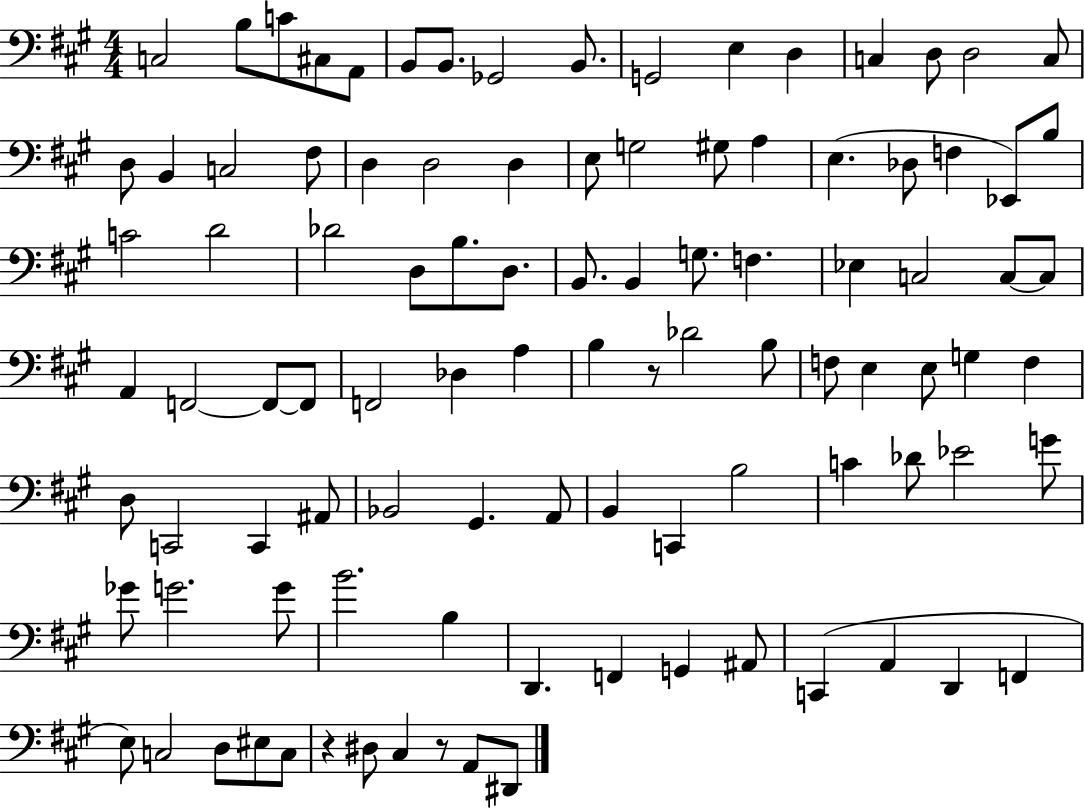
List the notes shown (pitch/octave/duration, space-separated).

C3/h B3/e C4/e C#3/e A2/e B2/e B2/e. Gb2/h B2/e. G2/h E3/q D3/q C3/q D3/e D3/h C3/e D3/e B2/q C3/h F#3/e D3/q D3/h D3/q E3/e G3/h G#3/e A3/q E3/q. Db3/e F3/q Eb2/e B3/e C4/h D4/h Db4/h D3/e B3/e. D3/e. B2/e. B2/q G3/e. F3/q. Eb3/q C3/h C3/e C3/e A2/q F2/h F2/e F2/e F2/h Db3/q A3/q B3/q R/e Db4/h B3/e F3/e E3/q E3/e G3/q F3/q D3/e C2/h C2/q A#2/e Bb2/h G#2/q. A2/e B2/q C2/q B3/h C4/q Db4/e Eb4/h G4/e Gb4/e G4/h. G4/e B4/h. B3/q D2/q. F2/q G2/q A#2/e C2/q A2/q D2/q F2/q E3/e C3/h D3/e E#3/e C3/e R/q D#3/e C#3/q R/e A2/e D#2/e